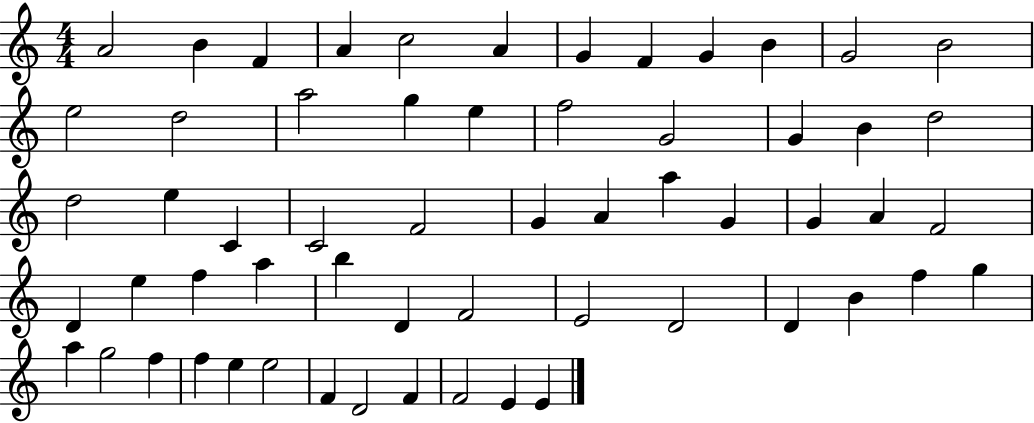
A4/h B4/q F4/q A4/q C5/h A4/q G4/q F4/q G4/q B4/q G4/h B4/h E5/h D5/h A5/h G5/q E5/q F5/h G4/h G4/q B4/q D5/h D5/h E5/q C4/q C4/h F4/h G4/q A4/q A5/q G4/q G4/q A4/q F4/h D4/q E5/q F5/q A5/q B5/q D4/q F4/h E4/h D4/h D4/q B4/q F5/q G5/q A5/q G5/h F5/q F5/q E5/q E5/h F4/q D4/h F4/q F4/h E4/q E4/q